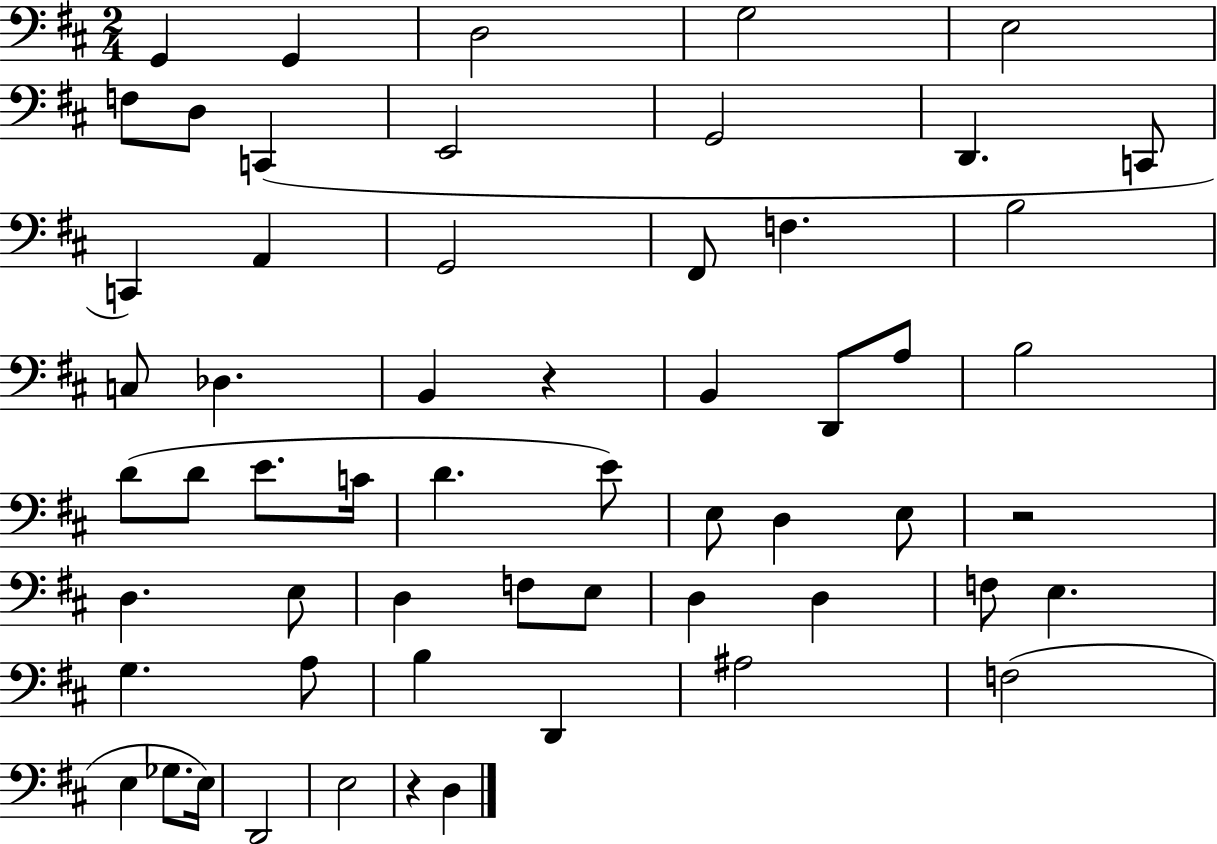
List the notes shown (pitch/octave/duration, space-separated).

G2/q G2/q D3/h G3/h E3/h F3/e D3/e C2/q E2/h G2/h D2/q. C2/e C2/q A2/q G2/h F#2/e F3/q. B3/h C3/e Db3/q. B2/q R/q B2/q D2/e A3/e B3/h D4/e D4/e E4/e. C4/s D4/q. E4/e E3/e D3/q E3/e R/h D3/q. E3/e D3/q F3/e E3/e D3/q D3/q F3/e E3/q. G3/q. A3/e B3/q D2/q A#3/h F3/h E3/q Gb3/e. E3/s D2/h E3/h R/q D3/q